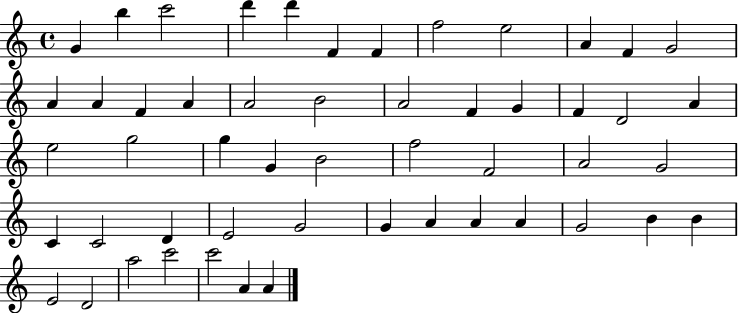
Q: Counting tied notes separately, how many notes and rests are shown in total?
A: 52